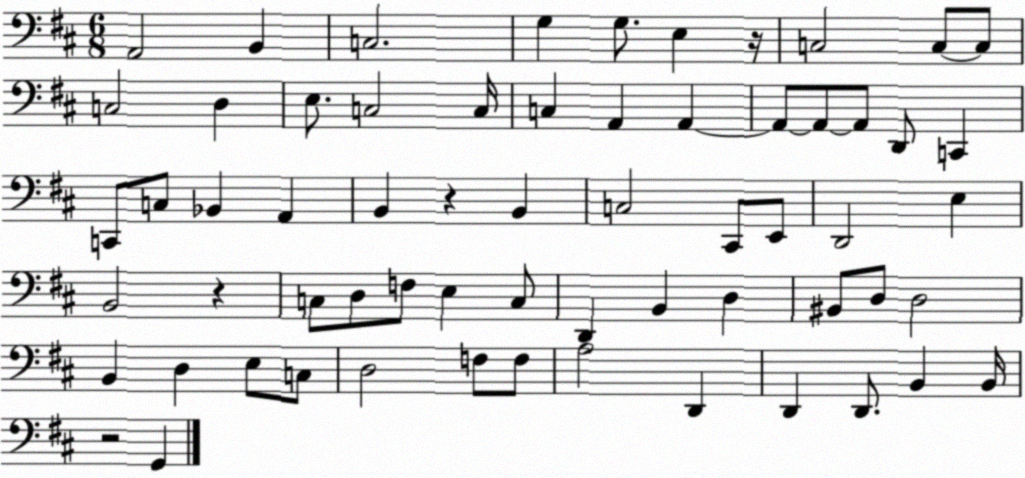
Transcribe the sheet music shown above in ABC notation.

X:1
T:
M:6/8
L:1/8
K:D clef=bass
A,,4 B,,2 | =C,6 | G,2 G,3/2 E,2 z/2 | =C,4 =C,- =C, |
=C,4 D,2 | E,3/2 =C,4 =C,/2 | =C,2 A,,2 A,,2- | A,,- A,,- A,, D,, =C,,2 |
=C,, =C, _B,,2 A,,2 | B,,2 z2 B,,2 | =C,4 ^C,, E,, | D,,4 E,2 |
B,,4 z2 | =C, D, =F, E,2 =C, | D,,2 B,,2 D,2 | ^B,, D, D,4 |
B,,2 D,2 E, =C, | D,4 =F, =F, | A,4 D,,2 | D,,2 D,,3/2 B,,2 B,,/2 |
z4 G,,2 |]